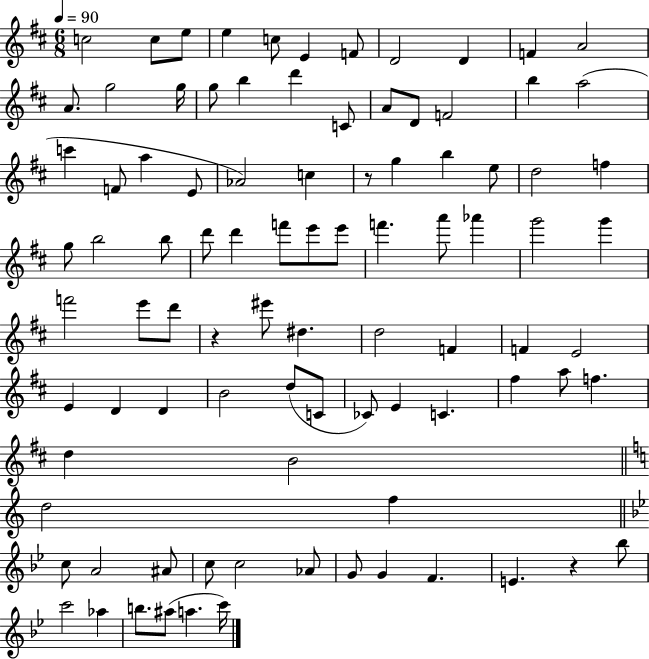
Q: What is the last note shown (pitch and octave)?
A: C6